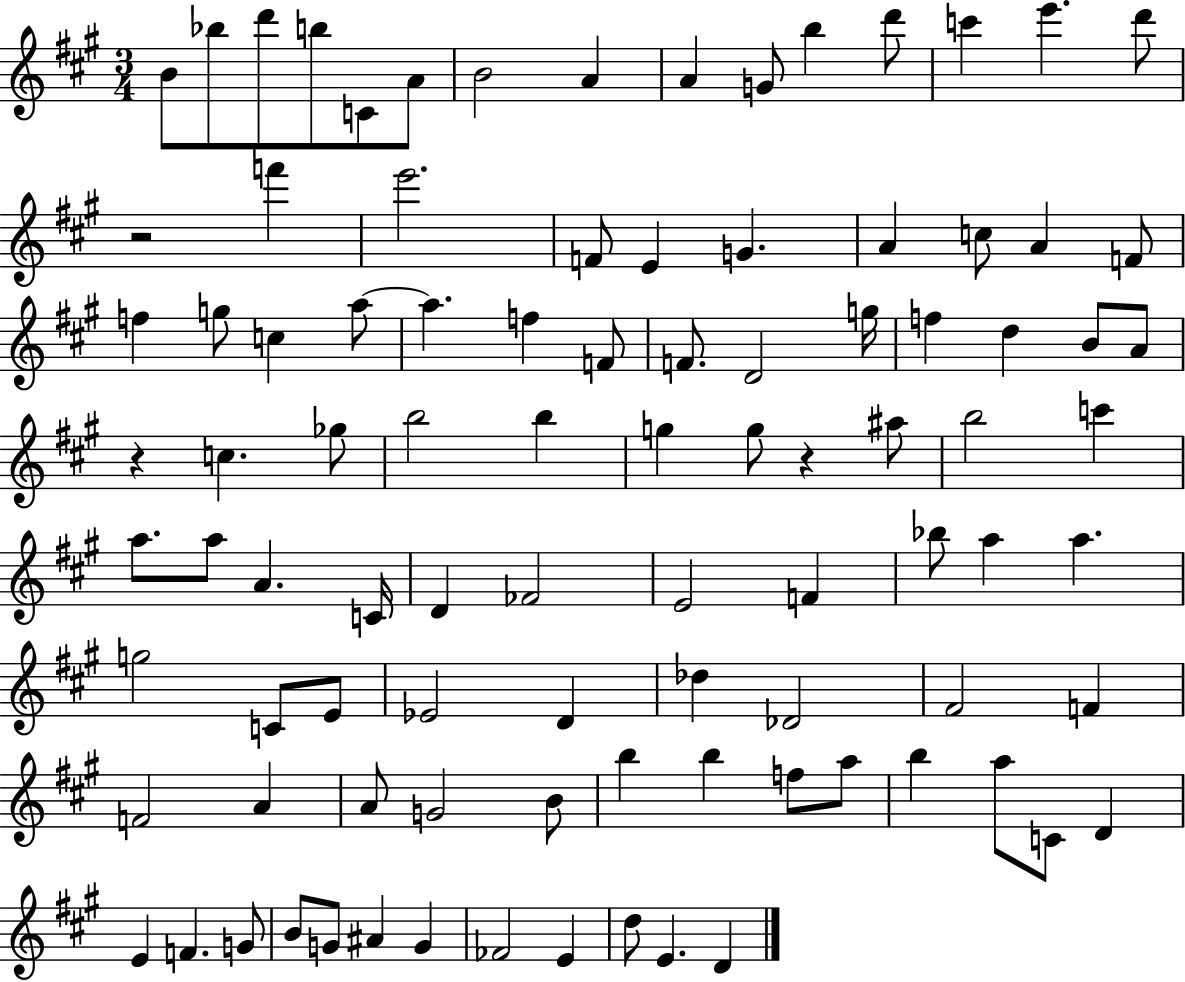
X:1
T:
M:3/4
L:1/8
K:A
B _b d' =b =C A | B4 A2 | A2 =G b2 d' | =c'2 e'3 d' |
z4 =f'2 | e'6 | =F E2 =G3 | A2 =c A2 =F |
=f2 =g =c2 a- | a3 =f2 =F | =F3/2 D4 =g/2 | =f2 d2 B A |
z2 =c3 _g | b4 b2 | =g2 =g z2 ^a | b4 =c'2 |
a3/2 a A3 =C/2 | D2 _F4 | E4 =F2 | _b a2 a3 |
=g4 =C E | _E4 D2 | _d2 _D4 | F4 =F2 |
=F4 A2 | A =G4 B | b2 b2 =f a | b2 a =C D2 |
E2 =F3 =G | B =G ^A2 =G2 | _F4 E2 | d E3 D2 |]